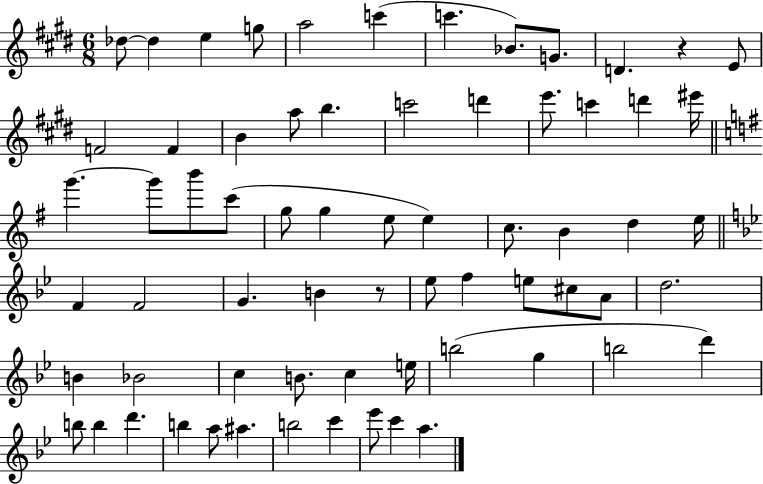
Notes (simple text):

Db5/e Db5/q E5/q G5/e A5/h C6/q C6/q. Bb4/e. G4/e. D4/q. R/q E4/e F4/h F4/q B4/q A5/e B5/q. C6/h D6/q E6/e. C6/q D6/q E#6/s G6/q. G6/e B6/e C6/e G5/e G5/q E5/e E5/q C5/e. B4/q D5/q E5/s F4/q F4/h G4/q. B4/q R/e Eb5/e F5/q E5/e C#5/e A4/e D5/h. B4/q Bb4/h C5/q B4/e. C5/q E5/s B5/h G5/q B5/h D6/q B5/e B5/q D6/q. B5/q A5/e A#5/q. B5/h C6/q Eb6/e C6/q A5/q.